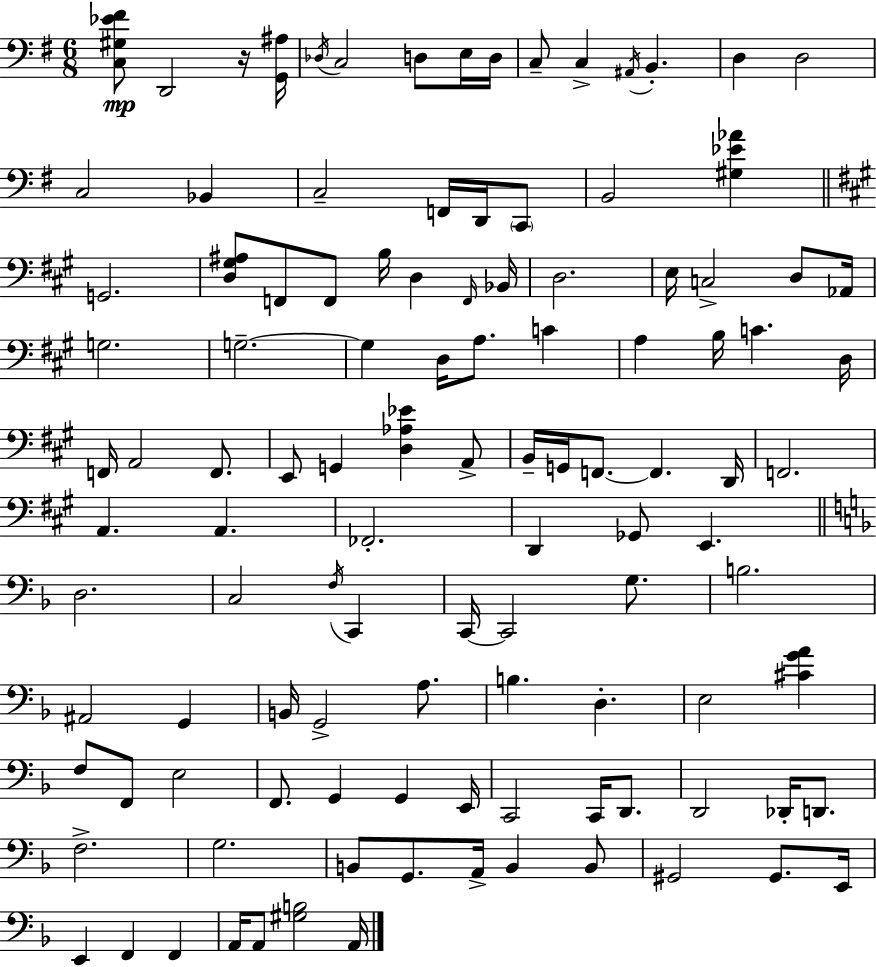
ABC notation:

X:1
T:
M:6/8
L:1/8
K:G clef=bass
!mp![C,^G,_EF] D,,4 z/2 [=G,,^A,]/2 | {/_D,/2} C,4 =D, E,/2 =D,/2 | !tenuto!C, !accent!C,2 {/^A,,/2} .B,,3 | D,2 D,4 |
C,4 _B,,2 | !tenuto!C,4 =F,,/2 D,,/2 C,, | B,,4 [^G,_E_A]2 ||
K:A clef=bass
=G,,6 | [D,G,^A,] =F,, =F,, B,/2 D,2 {=F,,/2} _B,,/2 | D,6 | E,/2 !accent!=C,4 D, _A,,/2 |
=G,6 | !tenuto!=G,6- | =G,2 D,/2 A,3/2 =C2 | A,2 B,/2 =C3 D,/2 |
=F,,/2 A,,4 =F,,3/2 | E,, =G,,2 [D,_A,_E]2 !accent!=A,, | !tenuto!B,,/2 =G,,/2 =F,,3/2- =F,,3 D,,/2 | =F,,6 |
A,,3 A,,3 | ._F,,6 | D,,2 _G,, E,,3 ||
K:Dm clef=bass
D,6 | C,4 {/F,/2} C,,2 | C,,/2- C,,4 G,3/2 | =B,6 |
^A,,4 G,,2 | =B,,/2 !accent!G,,4 A,3/2 | =B,3 .D,3 | E,4 [^CGA]2 |
F, F,, E,4 | F,,3/2 G,,2 G,,2 E,,/2 | C,,4 C,,/2 D,,3/2 | D,,4 ._D,,/2 =D,,3/2 |
!accent!F,6 | G,6 | =B,, G,,3/2 !accent!A,,/2 =B,,2 =B,, | ^G,,4 ^G,,3/2 E,,/2 |
E,,2 F,,2 F,,2 | A,,/2 A,, [^G,=B,]4 A,,/2 |]